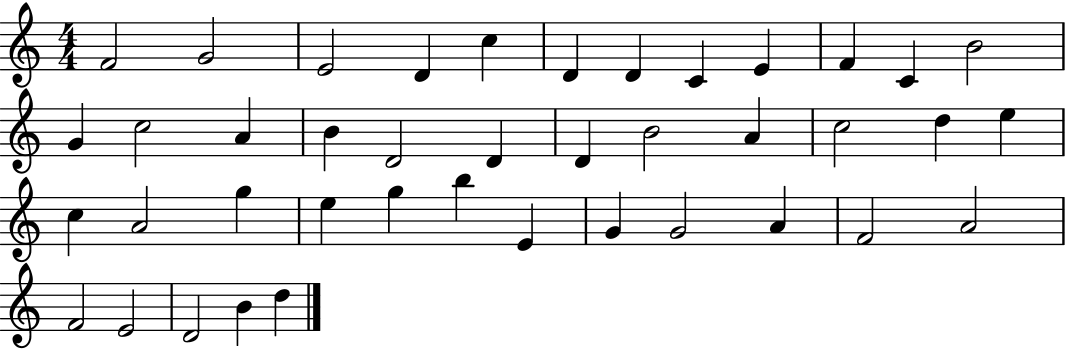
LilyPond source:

{
  \clef treble
  \numericTimeSignature
  \time 4/4
  \key c \major
  f'2 g'2 | e'2 d'4 c''4 | d'4 d'4 c'4 e'4 | f'4 c'4 b'2 | \break g'4 c''2 a'4 | b'4 d'2 d'4 | d'4 b'2 a'4 | c''2 d''4 e''4 | \break c''4 a'2 g''4 | e''4 g''4 b''4 e'4 | g'4 g'2 a'4 | f'2 a'2 | \break f'2 e'2 | d'2 b'4 d''4 | \bar "|."
}